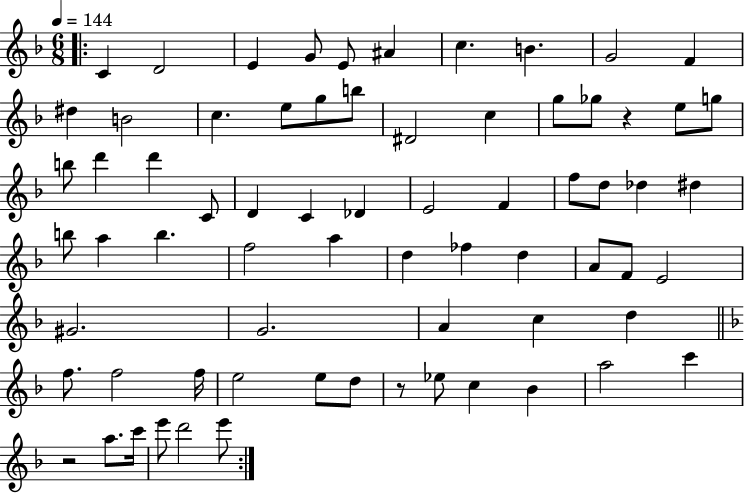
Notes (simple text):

C4/q D4/h E4/q G4/e E4/e A#4/q C5/q. B4/q. G4/h F4/q D#5/q B4/h C5/q. E5/e G5/e B5/e D#4/h C5/q G5/e Gb5/e R/q E5/e G5/e B5/e D6/q D6/q C4/e D4/q C4/q Db4/q E4/h F4/q F5/e D5/e Db5/q D#5/q B5/e A5/q B5/q. F5/h A5/q D5/q Fb5/q D5/q A4/e F4/e E4/h G#4/h. G4/h. A4/q C5/q D5/q F5/e. F5/h F5/s E5/h E5/e D5/e R/e Eb5/e C5/q Bb4/q A5/h C6/q R/h A5/e. C6/s E6/e D6/h E6/e